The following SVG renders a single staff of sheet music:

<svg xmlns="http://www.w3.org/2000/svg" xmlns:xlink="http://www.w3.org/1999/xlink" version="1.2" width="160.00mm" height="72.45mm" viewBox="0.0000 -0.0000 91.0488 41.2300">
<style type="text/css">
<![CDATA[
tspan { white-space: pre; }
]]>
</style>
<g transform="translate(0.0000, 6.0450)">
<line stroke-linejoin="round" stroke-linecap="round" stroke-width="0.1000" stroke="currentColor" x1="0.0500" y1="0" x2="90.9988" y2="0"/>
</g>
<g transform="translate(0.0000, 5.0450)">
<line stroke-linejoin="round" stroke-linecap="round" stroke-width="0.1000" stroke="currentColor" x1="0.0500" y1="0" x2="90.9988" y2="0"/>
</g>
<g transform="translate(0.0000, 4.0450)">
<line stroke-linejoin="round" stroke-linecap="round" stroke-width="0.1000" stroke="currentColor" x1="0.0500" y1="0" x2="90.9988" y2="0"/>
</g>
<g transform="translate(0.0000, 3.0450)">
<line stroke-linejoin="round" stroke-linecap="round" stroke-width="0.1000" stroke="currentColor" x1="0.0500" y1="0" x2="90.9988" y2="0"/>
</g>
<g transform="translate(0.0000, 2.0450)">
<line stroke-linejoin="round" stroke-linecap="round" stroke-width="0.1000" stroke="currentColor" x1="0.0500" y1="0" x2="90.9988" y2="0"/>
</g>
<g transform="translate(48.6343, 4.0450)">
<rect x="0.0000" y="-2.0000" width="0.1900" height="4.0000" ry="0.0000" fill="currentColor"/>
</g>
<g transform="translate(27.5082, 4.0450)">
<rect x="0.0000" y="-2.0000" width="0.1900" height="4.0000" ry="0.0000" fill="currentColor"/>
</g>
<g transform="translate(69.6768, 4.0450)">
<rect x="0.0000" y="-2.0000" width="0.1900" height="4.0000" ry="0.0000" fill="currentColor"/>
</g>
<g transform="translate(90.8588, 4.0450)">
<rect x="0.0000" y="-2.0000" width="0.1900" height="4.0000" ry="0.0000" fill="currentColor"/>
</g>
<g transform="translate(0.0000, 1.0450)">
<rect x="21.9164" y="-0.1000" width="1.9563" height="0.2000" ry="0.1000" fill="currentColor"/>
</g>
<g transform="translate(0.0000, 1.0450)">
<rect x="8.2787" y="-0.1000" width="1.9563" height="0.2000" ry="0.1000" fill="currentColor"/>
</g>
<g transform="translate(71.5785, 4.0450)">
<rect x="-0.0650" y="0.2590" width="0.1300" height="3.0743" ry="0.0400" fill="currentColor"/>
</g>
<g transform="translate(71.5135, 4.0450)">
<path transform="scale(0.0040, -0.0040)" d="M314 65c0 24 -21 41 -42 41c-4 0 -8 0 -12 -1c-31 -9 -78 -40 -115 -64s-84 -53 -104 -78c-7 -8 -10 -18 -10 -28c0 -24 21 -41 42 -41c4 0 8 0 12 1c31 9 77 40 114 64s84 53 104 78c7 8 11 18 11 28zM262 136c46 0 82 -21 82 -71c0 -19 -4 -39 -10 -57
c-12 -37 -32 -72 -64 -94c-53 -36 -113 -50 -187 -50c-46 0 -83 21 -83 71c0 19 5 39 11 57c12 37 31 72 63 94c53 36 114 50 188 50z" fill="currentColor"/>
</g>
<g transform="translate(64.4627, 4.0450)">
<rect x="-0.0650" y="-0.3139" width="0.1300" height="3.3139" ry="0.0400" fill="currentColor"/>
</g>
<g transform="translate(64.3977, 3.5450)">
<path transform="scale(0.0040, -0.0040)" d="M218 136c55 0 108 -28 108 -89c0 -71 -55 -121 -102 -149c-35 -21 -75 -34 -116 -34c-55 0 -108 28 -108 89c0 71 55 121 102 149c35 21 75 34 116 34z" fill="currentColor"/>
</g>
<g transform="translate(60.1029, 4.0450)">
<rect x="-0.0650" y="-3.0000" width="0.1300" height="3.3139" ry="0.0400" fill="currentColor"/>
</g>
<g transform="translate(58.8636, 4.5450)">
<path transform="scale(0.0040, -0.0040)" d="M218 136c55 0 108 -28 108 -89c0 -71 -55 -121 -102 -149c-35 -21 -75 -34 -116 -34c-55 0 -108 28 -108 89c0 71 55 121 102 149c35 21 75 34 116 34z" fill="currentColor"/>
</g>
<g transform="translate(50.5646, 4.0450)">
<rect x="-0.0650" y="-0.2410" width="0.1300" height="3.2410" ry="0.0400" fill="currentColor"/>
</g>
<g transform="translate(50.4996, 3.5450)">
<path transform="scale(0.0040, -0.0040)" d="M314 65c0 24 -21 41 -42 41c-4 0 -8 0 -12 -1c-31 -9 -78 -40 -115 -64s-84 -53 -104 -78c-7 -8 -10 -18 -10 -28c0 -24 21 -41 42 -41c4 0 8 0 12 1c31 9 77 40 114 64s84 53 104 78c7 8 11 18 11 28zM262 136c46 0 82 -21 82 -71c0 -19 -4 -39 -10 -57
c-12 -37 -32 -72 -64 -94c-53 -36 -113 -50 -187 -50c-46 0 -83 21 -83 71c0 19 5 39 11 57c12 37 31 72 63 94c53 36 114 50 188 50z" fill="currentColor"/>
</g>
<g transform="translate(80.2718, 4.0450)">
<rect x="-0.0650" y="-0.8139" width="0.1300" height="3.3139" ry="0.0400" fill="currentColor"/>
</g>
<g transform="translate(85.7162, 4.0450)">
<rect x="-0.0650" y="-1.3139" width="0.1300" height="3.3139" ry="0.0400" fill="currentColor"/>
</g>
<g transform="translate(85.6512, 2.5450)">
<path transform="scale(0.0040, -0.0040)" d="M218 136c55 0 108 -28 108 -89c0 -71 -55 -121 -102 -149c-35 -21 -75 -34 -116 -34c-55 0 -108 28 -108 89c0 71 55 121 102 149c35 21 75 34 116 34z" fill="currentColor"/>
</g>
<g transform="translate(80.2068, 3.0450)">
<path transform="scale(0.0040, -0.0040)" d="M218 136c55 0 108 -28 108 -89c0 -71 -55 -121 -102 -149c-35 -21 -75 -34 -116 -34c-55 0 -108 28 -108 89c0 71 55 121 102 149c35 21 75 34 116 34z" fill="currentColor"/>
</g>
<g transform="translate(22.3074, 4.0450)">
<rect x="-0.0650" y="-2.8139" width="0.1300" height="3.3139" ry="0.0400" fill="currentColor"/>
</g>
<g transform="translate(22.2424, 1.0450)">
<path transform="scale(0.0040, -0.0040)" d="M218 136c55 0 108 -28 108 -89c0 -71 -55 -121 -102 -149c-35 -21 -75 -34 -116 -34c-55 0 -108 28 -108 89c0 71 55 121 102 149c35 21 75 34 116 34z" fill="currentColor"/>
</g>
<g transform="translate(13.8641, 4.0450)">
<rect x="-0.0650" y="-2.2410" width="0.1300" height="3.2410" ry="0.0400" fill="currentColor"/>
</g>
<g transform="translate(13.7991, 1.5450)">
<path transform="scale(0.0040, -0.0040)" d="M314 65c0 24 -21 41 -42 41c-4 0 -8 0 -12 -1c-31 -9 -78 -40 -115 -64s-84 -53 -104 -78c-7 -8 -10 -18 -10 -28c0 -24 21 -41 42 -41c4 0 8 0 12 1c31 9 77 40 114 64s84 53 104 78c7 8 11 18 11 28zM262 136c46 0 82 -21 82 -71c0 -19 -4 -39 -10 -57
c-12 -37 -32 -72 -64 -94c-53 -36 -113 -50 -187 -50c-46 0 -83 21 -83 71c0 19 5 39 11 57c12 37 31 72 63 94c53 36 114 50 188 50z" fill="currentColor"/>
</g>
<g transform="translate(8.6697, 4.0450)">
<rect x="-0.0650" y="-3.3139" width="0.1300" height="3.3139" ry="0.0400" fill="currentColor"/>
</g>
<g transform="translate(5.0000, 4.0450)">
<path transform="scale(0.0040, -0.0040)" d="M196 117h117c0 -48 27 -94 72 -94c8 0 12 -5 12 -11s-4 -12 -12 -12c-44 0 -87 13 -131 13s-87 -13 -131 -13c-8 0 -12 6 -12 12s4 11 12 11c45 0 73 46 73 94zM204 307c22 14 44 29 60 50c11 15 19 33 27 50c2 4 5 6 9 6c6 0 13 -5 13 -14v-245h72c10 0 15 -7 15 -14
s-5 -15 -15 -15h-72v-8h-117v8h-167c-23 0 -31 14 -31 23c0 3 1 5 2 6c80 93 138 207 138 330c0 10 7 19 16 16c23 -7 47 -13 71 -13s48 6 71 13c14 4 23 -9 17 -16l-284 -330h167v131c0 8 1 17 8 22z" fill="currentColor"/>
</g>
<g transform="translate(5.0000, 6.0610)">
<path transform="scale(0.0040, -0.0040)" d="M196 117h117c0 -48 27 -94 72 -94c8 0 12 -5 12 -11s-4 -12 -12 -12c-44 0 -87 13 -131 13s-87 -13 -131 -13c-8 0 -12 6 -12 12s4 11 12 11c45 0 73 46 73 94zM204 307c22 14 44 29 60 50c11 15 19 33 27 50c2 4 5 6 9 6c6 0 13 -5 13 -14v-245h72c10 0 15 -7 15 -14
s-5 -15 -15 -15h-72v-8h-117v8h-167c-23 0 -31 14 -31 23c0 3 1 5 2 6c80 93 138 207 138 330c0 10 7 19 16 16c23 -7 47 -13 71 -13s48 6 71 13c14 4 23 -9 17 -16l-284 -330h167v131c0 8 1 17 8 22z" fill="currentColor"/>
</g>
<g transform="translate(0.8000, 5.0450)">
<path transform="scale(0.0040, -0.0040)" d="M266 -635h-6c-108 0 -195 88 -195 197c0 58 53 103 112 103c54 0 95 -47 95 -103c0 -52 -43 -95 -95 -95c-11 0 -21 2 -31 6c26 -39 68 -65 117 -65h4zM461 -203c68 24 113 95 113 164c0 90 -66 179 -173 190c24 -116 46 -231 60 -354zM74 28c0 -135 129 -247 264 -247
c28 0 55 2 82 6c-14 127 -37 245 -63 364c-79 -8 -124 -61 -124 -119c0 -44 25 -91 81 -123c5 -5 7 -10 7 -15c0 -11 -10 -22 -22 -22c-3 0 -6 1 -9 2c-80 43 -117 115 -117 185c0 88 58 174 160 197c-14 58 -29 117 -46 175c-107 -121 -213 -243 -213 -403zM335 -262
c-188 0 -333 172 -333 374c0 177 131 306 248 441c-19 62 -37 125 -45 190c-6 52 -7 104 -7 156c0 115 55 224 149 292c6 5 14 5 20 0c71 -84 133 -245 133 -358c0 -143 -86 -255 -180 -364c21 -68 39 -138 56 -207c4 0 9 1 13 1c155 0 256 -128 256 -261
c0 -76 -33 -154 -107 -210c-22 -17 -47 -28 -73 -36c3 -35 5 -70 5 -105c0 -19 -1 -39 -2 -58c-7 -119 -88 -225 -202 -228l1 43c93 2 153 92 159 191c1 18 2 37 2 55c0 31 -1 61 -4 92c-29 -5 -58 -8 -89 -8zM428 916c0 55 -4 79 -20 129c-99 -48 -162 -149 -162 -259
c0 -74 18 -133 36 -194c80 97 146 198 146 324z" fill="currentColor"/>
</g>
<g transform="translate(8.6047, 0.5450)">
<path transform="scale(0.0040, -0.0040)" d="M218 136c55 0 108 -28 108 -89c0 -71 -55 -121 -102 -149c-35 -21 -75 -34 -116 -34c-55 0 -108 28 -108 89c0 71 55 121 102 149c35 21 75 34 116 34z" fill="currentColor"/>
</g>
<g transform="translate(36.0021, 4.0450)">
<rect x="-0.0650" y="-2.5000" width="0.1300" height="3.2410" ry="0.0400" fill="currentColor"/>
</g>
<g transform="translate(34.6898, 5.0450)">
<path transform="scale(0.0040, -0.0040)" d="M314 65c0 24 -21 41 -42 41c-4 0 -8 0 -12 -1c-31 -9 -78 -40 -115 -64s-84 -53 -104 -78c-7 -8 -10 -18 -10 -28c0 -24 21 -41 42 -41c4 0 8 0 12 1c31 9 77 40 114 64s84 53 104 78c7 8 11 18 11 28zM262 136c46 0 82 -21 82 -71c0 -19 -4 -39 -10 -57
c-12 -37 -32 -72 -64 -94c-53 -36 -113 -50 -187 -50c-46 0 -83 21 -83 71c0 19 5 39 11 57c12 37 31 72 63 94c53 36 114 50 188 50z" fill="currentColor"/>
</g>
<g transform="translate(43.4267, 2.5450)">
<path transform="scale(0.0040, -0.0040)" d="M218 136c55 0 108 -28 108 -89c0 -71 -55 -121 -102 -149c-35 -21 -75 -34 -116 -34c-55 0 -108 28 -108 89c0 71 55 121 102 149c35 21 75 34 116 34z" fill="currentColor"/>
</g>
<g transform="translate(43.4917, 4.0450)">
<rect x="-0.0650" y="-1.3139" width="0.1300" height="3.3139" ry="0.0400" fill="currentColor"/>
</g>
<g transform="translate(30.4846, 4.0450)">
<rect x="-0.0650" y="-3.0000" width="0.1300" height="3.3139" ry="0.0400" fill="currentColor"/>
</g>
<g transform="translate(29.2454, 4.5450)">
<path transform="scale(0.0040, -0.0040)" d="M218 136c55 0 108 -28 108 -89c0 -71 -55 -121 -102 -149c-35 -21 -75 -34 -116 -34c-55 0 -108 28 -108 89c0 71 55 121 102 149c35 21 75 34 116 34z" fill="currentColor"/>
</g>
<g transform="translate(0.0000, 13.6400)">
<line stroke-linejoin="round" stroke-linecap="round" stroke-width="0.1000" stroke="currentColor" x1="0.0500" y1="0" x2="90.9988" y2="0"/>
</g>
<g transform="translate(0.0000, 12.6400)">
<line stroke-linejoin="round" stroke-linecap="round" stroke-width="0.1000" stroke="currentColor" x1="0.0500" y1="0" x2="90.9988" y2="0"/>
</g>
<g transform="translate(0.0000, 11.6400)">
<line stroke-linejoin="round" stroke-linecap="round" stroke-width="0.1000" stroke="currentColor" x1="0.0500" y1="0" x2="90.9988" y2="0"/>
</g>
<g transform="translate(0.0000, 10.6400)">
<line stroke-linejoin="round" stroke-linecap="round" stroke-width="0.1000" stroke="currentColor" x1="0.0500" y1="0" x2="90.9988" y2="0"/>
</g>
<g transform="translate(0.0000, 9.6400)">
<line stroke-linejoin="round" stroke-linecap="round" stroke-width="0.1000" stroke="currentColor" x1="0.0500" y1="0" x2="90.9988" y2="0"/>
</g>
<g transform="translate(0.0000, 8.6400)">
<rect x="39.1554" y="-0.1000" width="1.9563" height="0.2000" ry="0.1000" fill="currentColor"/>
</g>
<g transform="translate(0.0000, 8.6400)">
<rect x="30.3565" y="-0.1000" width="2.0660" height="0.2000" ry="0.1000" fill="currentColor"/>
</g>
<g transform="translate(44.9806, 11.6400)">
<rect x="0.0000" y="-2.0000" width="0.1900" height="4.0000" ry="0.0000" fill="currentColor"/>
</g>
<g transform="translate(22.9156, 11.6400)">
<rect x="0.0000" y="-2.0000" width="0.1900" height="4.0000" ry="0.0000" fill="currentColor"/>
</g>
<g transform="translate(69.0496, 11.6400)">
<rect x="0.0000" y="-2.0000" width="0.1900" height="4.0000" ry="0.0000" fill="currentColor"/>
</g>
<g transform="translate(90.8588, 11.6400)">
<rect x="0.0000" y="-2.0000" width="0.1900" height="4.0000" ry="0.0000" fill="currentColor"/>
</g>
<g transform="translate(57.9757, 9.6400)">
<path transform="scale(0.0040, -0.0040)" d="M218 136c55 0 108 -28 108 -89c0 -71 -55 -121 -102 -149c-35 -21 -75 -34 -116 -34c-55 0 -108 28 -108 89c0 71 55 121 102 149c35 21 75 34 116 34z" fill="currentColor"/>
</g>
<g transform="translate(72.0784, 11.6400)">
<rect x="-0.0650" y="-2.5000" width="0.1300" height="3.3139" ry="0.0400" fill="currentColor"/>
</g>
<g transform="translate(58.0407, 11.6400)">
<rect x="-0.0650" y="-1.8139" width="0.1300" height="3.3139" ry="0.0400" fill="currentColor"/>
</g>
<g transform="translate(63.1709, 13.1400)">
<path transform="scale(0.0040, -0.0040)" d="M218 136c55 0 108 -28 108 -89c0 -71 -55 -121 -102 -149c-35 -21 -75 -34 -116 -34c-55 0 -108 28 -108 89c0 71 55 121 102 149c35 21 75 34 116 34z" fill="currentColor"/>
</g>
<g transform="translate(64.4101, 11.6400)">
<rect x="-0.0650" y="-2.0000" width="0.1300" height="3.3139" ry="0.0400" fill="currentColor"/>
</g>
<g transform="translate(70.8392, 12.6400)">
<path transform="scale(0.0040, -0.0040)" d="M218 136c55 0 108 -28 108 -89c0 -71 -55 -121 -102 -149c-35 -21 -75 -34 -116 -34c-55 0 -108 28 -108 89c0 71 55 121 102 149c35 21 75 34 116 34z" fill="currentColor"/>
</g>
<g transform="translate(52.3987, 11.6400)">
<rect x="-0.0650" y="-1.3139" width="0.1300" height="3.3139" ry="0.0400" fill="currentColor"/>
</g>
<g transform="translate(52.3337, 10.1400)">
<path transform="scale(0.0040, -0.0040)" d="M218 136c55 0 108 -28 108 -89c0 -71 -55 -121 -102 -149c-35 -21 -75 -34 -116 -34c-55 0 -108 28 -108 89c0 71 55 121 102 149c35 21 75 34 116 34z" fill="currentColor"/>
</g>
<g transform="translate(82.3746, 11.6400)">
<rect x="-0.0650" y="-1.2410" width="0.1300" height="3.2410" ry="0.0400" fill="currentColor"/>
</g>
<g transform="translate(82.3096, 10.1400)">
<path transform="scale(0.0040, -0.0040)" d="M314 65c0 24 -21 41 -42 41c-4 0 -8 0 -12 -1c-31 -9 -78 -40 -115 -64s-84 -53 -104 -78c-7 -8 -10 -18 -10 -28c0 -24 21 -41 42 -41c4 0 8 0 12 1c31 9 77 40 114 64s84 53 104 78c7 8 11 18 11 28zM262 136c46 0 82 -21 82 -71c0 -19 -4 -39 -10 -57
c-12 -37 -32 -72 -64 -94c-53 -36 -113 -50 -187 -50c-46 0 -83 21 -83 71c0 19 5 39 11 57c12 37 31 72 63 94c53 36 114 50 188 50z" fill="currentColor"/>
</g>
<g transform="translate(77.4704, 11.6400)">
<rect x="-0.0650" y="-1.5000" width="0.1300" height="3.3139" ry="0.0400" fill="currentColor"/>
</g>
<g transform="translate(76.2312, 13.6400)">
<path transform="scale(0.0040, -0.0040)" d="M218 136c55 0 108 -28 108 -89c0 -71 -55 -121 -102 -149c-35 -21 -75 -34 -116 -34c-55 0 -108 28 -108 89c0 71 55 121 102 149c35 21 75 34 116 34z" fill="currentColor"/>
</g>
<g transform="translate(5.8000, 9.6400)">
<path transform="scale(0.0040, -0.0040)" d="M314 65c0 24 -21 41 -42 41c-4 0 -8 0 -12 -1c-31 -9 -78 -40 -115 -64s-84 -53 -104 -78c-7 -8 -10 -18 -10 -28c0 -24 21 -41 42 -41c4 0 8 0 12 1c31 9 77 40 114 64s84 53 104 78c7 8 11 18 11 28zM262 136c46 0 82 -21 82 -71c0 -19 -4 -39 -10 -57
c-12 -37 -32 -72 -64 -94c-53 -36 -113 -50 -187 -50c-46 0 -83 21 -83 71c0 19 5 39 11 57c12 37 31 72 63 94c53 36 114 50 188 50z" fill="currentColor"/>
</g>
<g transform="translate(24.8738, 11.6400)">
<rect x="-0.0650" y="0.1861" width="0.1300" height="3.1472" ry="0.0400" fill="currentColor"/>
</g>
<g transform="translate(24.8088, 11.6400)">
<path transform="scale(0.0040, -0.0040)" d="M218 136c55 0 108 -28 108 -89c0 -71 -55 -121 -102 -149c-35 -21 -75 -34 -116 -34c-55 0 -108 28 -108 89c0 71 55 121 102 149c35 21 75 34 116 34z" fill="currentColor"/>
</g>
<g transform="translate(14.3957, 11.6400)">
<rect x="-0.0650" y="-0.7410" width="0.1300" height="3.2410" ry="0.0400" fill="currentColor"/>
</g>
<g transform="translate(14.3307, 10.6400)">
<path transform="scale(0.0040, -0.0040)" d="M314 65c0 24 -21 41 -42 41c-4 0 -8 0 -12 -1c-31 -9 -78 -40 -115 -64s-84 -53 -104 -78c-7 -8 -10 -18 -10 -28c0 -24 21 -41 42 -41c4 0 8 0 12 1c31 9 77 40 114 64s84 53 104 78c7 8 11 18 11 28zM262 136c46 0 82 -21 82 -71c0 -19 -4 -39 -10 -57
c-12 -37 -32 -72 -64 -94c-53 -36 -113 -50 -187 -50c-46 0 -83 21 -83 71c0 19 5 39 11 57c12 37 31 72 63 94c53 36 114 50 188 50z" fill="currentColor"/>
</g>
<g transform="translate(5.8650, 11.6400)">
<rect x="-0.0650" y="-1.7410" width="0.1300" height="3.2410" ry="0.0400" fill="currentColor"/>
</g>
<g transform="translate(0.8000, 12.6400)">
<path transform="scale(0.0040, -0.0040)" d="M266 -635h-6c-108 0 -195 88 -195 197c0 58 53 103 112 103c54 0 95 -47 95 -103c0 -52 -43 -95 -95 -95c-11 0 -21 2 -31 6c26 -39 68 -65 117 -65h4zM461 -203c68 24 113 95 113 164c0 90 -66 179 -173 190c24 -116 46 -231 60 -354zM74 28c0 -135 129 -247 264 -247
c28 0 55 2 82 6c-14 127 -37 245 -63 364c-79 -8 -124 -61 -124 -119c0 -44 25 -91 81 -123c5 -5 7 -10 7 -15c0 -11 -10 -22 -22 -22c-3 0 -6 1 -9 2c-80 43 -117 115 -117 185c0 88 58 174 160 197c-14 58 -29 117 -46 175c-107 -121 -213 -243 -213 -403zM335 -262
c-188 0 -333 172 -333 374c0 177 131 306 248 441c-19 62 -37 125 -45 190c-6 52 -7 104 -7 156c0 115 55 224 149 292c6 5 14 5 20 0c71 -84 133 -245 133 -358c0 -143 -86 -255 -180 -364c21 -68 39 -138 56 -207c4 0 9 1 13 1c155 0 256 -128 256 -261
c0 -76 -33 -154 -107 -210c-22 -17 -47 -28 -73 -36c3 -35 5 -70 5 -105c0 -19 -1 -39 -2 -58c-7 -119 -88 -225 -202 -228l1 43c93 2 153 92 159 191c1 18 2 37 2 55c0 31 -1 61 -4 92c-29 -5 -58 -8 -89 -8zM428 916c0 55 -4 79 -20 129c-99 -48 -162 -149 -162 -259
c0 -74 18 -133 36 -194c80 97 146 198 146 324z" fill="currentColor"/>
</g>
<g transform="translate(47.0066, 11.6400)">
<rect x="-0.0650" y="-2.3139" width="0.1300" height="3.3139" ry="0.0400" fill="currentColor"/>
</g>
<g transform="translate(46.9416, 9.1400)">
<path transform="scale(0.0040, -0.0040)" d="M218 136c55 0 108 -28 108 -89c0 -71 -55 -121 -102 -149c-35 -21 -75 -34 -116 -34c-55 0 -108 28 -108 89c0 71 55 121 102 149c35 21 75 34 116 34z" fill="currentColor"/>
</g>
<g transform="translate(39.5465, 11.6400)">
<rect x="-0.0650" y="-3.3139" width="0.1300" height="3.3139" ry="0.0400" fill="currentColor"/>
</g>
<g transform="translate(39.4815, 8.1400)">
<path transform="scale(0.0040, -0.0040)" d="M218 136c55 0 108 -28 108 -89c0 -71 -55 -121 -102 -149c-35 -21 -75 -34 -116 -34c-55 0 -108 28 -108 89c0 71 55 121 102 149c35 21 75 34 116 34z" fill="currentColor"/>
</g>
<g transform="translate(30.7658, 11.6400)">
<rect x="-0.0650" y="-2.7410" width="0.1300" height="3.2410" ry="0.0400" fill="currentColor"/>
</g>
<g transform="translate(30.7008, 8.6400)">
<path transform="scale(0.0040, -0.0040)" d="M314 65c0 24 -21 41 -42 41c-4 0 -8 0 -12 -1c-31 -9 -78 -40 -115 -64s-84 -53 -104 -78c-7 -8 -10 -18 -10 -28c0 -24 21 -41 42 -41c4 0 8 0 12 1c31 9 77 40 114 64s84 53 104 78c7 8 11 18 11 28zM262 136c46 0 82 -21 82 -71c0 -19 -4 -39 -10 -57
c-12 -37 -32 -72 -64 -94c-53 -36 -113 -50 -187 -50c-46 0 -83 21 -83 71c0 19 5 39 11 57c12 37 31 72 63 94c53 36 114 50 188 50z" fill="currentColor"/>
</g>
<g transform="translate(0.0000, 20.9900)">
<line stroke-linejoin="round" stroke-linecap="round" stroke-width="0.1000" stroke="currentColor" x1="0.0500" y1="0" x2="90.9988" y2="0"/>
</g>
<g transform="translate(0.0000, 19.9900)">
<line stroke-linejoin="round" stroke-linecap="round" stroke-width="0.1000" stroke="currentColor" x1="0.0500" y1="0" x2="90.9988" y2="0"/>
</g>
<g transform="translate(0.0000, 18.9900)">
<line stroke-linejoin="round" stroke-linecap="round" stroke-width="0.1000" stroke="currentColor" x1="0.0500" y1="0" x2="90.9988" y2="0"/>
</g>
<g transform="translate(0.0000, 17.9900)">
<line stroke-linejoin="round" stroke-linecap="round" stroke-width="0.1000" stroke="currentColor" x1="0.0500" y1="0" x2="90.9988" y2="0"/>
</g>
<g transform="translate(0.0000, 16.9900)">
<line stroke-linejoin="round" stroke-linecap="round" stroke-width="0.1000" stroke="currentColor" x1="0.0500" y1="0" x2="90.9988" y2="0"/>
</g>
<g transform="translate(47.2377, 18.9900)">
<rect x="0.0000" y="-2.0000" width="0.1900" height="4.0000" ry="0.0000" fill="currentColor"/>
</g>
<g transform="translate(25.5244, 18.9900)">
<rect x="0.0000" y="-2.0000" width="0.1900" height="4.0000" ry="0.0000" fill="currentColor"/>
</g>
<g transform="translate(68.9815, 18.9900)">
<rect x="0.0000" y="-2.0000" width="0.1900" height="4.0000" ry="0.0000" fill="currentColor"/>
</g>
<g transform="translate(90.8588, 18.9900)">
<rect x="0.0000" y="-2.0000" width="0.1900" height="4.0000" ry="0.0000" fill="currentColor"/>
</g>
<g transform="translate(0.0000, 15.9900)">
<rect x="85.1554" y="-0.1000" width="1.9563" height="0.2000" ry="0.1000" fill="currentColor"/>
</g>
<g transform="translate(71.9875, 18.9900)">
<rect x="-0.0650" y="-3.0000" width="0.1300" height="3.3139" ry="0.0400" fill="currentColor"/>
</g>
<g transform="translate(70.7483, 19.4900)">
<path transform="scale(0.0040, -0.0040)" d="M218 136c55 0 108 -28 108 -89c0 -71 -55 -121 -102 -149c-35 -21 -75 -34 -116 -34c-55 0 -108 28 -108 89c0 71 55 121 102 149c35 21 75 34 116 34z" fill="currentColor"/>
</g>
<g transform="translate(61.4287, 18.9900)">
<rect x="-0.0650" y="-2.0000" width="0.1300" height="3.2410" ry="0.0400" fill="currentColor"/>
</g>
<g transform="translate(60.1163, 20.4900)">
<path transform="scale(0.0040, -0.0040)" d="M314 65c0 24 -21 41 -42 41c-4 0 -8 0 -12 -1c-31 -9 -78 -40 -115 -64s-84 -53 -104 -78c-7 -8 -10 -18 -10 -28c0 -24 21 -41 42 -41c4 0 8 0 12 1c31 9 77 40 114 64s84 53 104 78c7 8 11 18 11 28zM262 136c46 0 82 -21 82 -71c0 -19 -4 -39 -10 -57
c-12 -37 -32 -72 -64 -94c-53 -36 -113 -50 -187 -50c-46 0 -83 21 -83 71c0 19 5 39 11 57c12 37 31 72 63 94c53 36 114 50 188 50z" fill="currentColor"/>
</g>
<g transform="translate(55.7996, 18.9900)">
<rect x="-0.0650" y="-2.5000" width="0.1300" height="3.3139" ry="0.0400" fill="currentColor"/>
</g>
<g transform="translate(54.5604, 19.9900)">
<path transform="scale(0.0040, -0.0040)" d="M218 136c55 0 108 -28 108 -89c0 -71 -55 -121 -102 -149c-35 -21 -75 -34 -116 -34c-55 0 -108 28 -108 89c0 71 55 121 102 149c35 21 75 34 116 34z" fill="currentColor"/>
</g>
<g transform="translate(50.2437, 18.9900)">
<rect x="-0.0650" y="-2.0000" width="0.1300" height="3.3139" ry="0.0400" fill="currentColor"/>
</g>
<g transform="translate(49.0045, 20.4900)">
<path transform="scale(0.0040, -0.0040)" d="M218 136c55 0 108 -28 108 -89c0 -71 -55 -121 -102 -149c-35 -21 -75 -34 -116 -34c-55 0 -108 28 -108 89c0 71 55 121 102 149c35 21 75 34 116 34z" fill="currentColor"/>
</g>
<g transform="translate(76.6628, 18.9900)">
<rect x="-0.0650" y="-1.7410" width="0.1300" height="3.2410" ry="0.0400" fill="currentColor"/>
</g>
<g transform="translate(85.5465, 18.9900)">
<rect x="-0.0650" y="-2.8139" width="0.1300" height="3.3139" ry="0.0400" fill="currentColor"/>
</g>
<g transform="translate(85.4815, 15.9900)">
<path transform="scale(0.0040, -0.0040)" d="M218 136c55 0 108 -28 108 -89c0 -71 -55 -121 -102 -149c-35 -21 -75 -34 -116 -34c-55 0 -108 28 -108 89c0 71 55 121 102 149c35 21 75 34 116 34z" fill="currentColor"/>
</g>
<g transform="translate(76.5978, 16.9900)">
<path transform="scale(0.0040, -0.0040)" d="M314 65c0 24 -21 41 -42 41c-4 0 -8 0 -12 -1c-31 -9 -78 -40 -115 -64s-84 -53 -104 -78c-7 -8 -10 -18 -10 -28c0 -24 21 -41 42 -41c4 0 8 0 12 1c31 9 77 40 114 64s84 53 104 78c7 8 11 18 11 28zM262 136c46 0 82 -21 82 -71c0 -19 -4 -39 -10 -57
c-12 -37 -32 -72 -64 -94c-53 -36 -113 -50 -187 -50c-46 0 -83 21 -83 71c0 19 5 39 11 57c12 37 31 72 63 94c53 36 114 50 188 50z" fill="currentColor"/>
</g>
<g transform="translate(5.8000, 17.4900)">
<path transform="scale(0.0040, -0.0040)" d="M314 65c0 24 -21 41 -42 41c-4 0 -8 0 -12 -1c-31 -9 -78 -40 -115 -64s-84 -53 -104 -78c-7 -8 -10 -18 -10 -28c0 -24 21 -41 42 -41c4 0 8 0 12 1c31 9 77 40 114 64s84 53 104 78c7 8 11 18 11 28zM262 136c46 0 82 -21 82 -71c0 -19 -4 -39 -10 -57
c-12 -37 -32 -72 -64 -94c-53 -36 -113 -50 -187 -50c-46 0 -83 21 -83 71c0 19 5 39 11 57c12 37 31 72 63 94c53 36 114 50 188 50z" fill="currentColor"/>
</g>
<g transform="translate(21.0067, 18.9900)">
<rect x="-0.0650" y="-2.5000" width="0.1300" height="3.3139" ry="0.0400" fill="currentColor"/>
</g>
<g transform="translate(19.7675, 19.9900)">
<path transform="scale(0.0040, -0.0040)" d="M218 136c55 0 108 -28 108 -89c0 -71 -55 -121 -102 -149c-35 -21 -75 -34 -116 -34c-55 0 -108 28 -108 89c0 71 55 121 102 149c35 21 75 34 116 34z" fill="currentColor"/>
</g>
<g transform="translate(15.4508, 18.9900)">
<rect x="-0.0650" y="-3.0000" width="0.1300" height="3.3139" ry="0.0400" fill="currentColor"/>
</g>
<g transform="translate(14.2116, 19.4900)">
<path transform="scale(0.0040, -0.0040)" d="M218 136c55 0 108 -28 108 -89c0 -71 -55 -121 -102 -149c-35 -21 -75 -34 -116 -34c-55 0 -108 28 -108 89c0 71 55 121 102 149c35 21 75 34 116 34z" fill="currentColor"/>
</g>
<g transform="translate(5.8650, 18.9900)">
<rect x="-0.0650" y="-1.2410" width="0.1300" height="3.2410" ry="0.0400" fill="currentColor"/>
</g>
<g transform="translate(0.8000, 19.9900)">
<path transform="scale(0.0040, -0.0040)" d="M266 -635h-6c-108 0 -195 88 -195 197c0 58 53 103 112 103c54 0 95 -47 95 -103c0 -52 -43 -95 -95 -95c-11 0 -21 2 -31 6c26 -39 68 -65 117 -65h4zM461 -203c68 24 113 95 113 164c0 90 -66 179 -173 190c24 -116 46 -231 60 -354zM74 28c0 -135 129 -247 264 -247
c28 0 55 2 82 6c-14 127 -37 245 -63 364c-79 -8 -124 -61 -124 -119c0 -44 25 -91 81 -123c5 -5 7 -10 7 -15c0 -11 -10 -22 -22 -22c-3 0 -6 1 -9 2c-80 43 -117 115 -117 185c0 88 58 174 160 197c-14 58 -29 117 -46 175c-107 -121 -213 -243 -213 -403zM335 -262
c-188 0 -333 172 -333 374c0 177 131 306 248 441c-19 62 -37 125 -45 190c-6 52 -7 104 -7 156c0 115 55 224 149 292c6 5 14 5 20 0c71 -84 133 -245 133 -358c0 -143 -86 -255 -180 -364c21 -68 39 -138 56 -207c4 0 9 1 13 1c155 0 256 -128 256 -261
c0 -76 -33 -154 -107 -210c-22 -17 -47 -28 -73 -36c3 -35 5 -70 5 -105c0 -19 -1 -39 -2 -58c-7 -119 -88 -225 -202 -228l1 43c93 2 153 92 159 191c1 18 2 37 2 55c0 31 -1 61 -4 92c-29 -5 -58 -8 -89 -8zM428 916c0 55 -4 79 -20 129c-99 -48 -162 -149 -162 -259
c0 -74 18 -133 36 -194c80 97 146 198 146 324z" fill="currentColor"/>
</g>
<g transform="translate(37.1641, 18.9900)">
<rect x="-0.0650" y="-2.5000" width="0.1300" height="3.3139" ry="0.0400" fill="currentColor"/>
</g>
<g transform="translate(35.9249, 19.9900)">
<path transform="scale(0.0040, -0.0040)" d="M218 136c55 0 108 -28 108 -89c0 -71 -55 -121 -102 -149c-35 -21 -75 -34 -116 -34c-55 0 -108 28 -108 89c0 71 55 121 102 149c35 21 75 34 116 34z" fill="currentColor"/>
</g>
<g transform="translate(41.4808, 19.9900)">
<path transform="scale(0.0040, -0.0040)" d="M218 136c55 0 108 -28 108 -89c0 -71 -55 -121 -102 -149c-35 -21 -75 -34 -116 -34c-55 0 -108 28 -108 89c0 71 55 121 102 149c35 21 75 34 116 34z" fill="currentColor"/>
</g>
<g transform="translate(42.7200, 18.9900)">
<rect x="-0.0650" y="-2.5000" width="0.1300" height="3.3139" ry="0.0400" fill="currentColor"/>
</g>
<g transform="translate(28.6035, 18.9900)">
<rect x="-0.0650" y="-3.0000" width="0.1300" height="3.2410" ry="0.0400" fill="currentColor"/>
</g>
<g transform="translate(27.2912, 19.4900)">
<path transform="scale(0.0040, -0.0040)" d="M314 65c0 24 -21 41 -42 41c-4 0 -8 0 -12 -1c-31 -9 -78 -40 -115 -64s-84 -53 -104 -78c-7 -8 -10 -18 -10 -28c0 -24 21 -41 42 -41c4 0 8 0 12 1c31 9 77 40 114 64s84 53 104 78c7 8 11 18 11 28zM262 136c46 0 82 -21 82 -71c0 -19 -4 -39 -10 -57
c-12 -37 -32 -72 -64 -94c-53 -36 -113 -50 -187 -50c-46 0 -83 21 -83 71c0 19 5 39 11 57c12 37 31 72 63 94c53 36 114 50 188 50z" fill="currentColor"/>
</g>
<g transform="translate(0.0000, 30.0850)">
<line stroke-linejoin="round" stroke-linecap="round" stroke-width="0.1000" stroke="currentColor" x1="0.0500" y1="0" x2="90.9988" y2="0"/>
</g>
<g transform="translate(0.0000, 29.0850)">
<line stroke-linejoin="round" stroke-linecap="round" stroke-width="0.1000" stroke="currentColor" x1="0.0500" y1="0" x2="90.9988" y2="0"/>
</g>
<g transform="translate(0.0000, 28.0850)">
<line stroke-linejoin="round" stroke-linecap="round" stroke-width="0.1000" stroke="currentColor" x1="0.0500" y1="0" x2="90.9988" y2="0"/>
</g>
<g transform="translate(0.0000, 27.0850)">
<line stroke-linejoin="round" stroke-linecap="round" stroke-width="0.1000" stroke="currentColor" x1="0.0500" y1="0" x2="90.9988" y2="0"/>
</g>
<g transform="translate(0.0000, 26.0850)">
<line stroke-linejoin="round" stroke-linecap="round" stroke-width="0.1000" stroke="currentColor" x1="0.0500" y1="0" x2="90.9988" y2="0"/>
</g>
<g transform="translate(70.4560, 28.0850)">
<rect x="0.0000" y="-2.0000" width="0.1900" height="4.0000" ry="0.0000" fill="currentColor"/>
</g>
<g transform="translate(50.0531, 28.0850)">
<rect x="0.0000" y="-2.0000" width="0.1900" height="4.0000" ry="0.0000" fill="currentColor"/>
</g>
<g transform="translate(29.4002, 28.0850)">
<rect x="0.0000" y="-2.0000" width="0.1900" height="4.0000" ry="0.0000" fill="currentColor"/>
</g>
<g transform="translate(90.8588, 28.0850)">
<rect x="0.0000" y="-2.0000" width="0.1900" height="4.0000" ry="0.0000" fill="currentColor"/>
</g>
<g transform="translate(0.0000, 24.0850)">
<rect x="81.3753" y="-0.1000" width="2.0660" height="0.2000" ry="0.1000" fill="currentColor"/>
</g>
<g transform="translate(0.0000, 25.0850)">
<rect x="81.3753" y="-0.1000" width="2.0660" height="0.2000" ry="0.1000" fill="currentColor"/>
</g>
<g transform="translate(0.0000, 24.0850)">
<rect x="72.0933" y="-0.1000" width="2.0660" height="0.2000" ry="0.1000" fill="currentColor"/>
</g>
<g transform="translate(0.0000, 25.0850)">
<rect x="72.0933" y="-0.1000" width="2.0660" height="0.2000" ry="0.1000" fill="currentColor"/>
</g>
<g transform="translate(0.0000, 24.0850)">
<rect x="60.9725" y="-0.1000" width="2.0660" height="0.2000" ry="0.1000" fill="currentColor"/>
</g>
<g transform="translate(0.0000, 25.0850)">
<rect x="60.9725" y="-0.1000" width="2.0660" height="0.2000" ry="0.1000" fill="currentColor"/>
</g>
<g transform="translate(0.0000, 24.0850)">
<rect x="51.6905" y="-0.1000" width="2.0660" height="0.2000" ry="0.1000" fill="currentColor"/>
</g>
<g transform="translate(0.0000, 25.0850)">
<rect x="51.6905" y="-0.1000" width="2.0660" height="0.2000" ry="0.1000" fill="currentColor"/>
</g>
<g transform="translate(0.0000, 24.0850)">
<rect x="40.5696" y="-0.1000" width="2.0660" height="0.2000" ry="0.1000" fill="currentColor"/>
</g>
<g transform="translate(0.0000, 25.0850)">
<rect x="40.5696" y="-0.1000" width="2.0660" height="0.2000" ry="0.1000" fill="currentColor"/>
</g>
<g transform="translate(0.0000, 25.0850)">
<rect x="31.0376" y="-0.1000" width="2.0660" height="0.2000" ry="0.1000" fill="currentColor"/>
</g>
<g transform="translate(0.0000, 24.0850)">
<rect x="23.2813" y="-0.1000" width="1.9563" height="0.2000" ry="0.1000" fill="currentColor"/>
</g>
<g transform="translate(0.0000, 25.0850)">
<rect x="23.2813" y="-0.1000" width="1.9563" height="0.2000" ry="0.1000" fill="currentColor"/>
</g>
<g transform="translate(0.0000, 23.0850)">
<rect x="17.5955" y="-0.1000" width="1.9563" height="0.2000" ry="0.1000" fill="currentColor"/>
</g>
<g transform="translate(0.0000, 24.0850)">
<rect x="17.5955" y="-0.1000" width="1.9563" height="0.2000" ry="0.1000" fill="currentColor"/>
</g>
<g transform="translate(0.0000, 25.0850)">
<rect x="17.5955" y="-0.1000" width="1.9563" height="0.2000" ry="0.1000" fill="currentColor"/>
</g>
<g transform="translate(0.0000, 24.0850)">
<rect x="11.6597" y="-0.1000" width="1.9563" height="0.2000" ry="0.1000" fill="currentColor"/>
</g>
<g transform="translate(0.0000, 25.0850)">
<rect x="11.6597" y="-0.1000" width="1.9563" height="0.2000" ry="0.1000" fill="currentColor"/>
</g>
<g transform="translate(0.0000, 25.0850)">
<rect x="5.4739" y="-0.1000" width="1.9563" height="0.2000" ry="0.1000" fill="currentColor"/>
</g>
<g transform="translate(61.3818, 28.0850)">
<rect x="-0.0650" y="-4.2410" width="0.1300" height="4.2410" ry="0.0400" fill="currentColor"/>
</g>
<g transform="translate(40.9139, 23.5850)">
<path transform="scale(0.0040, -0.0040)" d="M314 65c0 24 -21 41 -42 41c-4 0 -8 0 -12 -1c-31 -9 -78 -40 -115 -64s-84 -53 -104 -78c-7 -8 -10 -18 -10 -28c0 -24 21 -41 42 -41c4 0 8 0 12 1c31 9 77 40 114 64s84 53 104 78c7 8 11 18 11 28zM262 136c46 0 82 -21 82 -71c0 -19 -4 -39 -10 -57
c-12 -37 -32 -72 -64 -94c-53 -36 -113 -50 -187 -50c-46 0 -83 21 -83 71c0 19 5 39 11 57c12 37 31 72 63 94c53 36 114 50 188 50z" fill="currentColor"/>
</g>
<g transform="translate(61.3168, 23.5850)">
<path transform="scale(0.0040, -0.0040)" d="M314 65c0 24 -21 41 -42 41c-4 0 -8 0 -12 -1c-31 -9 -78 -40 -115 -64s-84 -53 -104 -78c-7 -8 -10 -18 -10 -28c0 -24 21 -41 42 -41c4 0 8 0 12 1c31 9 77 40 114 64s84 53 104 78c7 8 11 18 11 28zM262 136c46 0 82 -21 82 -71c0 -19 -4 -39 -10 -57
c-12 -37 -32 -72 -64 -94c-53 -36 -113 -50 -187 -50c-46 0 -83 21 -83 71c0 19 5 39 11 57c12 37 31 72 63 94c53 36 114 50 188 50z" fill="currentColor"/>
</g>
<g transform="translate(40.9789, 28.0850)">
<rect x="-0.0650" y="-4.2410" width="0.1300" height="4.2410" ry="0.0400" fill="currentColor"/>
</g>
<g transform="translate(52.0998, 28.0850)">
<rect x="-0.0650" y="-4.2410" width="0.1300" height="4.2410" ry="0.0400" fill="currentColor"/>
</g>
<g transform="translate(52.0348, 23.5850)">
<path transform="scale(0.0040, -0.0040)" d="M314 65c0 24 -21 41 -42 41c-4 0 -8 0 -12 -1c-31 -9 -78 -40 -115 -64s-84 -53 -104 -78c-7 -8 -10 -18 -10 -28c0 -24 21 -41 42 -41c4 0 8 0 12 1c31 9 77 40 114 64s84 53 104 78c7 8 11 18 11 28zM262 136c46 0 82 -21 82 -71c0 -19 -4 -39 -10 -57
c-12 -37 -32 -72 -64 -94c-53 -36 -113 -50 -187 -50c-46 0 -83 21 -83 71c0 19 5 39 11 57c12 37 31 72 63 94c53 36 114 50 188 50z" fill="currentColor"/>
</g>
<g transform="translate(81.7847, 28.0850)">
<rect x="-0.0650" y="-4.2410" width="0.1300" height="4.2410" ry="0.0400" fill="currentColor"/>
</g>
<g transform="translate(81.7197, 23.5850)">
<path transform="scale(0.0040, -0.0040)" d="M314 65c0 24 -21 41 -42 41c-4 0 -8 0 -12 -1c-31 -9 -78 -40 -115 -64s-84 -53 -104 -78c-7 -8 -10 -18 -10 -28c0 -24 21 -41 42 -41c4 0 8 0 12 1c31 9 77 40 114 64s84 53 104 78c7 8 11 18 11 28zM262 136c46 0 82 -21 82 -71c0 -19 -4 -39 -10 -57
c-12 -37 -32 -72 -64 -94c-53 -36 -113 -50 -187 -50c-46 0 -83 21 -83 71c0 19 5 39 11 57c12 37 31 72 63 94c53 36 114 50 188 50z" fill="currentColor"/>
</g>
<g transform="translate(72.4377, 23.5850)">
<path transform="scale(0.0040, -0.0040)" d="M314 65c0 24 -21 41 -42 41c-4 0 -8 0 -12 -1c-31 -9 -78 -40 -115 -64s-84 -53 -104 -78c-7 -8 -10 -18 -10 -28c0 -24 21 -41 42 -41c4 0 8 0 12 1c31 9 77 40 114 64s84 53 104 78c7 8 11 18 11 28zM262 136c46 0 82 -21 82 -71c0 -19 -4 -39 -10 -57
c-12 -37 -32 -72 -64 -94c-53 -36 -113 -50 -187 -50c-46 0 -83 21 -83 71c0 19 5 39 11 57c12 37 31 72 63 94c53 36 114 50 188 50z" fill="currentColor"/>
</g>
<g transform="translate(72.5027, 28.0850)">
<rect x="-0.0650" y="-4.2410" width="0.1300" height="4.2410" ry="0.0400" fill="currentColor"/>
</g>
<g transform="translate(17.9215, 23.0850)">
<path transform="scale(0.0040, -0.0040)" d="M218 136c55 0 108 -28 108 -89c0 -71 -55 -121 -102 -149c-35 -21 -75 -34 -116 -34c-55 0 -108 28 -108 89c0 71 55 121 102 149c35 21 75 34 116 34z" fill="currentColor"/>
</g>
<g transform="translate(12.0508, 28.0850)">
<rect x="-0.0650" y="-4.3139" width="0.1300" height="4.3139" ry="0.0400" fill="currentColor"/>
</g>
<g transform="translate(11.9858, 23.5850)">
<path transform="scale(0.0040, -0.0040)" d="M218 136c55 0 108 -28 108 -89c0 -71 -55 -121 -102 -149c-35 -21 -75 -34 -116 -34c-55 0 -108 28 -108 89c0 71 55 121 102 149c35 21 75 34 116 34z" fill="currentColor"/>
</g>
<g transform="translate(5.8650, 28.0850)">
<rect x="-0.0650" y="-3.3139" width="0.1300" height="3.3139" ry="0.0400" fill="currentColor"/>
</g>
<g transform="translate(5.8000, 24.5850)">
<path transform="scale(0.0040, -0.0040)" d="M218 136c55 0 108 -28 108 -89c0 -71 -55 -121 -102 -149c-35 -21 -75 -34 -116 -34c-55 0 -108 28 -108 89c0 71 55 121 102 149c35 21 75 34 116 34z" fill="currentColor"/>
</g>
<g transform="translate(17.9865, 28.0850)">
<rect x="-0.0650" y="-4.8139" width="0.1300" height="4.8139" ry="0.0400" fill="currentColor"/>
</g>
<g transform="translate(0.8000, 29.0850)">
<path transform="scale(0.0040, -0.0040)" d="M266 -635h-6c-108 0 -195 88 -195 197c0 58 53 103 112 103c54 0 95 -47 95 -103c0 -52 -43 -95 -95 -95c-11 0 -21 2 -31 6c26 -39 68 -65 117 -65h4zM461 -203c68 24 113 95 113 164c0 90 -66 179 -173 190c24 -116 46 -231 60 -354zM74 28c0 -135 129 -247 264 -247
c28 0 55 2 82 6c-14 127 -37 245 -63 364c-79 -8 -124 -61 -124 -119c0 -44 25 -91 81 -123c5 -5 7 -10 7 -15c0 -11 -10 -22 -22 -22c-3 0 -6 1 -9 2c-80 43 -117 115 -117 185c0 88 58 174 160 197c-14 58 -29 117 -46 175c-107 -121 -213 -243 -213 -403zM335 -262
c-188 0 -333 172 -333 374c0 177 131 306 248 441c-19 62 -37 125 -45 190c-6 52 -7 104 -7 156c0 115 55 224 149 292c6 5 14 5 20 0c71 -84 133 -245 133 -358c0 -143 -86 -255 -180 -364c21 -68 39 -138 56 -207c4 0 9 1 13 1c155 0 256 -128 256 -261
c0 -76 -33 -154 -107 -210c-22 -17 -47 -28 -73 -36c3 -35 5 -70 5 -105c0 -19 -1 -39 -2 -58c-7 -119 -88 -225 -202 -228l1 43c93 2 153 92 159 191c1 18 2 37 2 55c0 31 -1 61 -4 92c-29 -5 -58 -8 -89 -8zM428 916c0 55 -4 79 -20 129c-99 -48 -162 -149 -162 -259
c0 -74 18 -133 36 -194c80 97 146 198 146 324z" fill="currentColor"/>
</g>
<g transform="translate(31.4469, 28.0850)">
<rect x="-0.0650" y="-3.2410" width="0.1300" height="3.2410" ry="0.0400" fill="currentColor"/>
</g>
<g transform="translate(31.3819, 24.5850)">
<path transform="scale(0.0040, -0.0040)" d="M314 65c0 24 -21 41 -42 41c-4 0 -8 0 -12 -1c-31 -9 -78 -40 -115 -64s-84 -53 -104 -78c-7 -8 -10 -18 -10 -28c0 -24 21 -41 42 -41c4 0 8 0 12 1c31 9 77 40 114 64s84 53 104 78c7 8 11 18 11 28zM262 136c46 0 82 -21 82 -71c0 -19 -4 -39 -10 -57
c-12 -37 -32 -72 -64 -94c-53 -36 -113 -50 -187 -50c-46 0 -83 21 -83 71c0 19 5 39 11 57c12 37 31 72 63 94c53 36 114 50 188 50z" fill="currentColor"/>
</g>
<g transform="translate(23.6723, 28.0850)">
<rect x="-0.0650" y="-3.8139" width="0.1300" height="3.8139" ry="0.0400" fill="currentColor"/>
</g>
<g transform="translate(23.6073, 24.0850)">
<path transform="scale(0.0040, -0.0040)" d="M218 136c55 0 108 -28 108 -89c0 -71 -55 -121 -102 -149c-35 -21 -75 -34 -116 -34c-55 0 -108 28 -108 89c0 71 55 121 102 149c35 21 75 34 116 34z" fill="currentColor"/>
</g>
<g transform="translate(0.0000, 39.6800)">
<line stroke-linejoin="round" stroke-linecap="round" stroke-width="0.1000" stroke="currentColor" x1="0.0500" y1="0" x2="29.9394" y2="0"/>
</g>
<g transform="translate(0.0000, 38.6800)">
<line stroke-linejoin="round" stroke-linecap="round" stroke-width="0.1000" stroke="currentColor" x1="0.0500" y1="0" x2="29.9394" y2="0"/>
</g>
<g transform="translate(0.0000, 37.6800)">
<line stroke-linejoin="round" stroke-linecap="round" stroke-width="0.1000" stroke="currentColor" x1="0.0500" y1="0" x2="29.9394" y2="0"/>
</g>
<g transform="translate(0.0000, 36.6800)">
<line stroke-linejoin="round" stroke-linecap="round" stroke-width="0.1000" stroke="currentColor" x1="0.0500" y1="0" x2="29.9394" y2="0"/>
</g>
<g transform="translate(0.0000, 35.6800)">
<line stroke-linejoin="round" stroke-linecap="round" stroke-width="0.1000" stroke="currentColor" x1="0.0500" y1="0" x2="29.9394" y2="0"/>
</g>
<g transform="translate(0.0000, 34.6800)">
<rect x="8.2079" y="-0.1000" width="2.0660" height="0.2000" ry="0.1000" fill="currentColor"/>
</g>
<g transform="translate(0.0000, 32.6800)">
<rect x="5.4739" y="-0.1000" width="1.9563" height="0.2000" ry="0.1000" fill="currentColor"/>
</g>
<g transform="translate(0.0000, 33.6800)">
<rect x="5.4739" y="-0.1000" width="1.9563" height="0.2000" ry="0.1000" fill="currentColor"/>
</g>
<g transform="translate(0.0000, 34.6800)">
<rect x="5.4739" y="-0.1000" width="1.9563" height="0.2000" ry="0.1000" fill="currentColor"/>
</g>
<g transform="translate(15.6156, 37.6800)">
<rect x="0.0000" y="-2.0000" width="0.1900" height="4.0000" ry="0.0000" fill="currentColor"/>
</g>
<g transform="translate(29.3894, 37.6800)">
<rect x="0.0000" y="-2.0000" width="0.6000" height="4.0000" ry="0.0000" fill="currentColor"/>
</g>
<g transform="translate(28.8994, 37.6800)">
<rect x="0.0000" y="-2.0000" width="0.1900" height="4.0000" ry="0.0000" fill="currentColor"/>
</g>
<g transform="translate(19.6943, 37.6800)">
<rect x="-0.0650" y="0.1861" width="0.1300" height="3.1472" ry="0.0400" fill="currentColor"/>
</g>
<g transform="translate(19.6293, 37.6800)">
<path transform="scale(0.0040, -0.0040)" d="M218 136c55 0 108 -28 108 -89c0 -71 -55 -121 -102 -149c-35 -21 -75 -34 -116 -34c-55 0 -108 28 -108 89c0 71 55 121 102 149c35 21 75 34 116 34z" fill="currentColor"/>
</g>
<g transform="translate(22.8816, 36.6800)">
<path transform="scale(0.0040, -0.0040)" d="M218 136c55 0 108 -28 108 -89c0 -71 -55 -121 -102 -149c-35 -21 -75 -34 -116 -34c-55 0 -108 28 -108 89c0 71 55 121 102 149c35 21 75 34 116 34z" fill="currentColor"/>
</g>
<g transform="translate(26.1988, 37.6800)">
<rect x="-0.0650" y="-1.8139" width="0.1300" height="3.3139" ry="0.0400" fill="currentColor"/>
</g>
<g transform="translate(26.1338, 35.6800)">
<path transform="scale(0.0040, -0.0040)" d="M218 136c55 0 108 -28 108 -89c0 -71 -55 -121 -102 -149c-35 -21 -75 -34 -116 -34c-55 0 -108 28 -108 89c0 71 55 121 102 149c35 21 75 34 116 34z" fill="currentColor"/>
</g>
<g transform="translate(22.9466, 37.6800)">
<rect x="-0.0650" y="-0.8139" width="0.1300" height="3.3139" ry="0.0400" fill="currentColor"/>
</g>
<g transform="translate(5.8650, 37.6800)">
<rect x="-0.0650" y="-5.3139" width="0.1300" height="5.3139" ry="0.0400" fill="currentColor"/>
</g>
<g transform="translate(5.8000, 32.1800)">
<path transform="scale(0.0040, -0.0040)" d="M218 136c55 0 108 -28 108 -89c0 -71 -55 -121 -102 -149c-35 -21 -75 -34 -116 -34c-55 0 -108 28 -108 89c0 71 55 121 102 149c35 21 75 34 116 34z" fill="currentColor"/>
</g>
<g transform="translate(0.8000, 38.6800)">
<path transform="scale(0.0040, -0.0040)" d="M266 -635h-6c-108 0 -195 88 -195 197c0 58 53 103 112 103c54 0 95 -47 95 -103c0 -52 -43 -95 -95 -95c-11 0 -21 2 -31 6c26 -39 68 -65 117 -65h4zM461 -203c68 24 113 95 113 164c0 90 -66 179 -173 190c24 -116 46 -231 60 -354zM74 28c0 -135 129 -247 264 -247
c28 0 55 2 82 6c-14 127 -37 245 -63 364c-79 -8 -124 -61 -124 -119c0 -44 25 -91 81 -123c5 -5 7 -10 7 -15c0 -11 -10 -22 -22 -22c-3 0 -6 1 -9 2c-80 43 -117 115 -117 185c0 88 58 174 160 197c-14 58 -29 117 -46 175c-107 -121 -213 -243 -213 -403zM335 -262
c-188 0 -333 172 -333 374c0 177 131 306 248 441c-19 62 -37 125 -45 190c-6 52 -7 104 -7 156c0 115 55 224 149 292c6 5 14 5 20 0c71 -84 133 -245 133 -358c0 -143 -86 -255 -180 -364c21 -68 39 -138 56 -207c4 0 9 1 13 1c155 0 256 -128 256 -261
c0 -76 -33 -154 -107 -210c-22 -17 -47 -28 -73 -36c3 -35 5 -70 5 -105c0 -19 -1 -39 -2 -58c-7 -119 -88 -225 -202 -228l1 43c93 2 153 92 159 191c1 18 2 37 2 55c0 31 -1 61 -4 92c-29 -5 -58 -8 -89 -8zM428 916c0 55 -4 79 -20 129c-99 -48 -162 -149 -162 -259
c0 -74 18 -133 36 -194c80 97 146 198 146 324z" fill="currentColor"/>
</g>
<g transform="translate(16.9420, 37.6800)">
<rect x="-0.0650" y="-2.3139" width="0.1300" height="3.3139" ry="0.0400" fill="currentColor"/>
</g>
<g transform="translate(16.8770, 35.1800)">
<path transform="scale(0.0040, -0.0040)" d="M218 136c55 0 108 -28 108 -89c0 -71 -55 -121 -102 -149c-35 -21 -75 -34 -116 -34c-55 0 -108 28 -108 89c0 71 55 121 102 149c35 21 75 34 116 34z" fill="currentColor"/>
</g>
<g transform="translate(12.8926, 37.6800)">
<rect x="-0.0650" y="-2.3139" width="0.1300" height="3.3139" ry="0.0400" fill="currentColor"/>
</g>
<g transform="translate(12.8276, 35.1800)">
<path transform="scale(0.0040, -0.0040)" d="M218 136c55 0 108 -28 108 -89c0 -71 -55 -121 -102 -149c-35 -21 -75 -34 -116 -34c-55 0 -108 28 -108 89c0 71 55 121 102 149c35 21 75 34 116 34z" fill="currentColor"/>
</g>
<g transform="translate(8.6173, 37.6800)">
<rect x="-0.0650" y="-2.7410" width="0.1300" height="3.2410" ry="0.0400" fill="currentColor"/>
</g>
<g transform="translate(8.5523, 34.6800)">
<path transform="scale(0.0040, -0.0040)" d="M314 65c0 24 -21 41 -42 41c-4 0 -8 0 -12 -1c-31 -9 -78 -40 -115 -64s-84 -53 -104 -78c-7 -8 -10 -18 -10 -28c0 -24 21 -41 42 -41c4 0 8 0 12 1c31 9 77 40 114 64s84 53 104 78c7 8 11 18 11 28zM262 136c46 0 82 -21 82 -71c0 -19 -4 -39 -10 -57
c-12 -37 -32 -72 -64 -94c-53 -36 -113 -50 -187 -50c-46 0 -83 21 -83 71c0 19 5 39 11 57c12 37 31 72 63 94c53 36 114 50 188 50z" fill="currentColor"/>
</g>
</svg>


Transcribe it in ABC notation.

X:1
T:
M:4/4
L:1/8
K:C
b2 g4 a2 | A2 G4 e2 | c4 A2 c2 | B4 d2 e2 |
f4 d4 | B2 a4 b2 | g2 e2 f2 F2 | G2 E2 e4 |
e4 A2 G2 | A4 G2 G2 | F2 G2 F4 | A2 f4 a2 |
b2 d'2 e'2 c'2 | b4 d'4 | d'4 d'4 | d'4 d'4 |
f'2 a4 g2 | g2 B2 d2 f2 |]